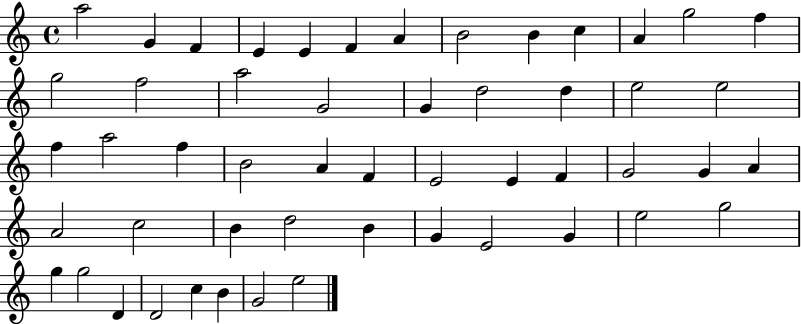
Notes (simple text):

A5/h G4/q F4/q E4/q E4/q F4/q A4/q B4/h B4/q C5/q A4/q G5/h F5/q G5/h F5/h A5/h G4/h G4/q D5/h D5/q E5/h E5/h F5/q A5/h F5/q B4/h A4/q F4/q E4/h E4/q F4/q G4/h G4/q A4/q A4/h C5/h B4/q D5/h B4/q G4/q E4/h G4/q E5/h G5/h G5/q G5/h D4/q D4/h C5/q B4/q G4/h E5/h